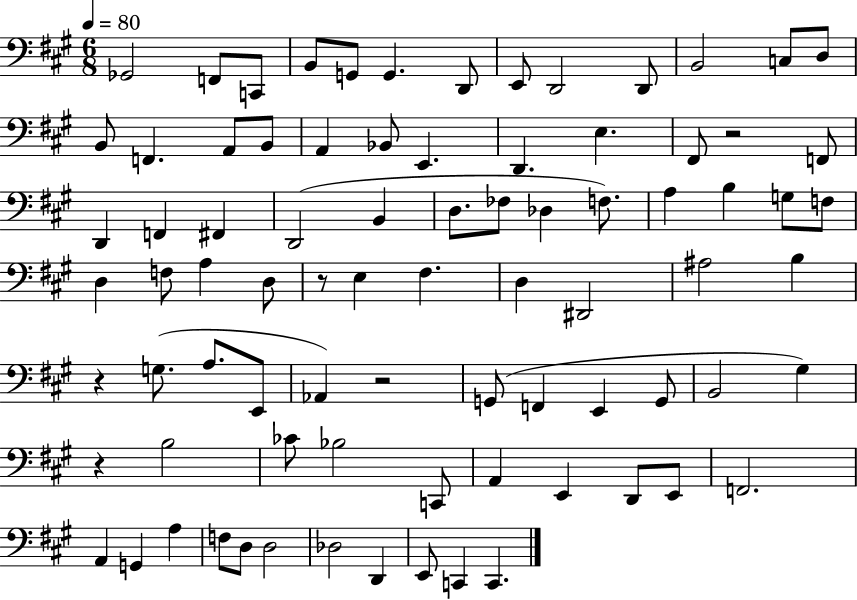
{
  \clef bass
  \numericTimeSignature
  \time 6/8
  \key a \major
  \tempo 4 = 80
  ges,2 f,8 c,8 | b,8 g,8 g,4. d,8 | e,8 d,2 d,8 | b,2 c8 d8 | \break b,8 f,4. a,8 b,8 | a,4 bes,8 e,4. | d,4. e4. | fis,8 r2 f,8 | \break d,4 f,4 fis,4 | d,2( b,4 | d8. fes8 des4 f8.) | a4 b4 g8 f8 | \break d4 f8 a4 d8 | r8 e4 fis4. | d4 dis,2 | ais2 b4 | \break r4 g8.( a8. e,8 | aes,4) r2 | g,8( f,4 e,4 g,8 | b,2 gis4) | \break r4 b2 | ces'8 bes2 c,8 | a,4 e,4 d,8 e,8 | f,2. | \break a,4 g,4 a4 | f8 d8 d2 | des2 d,4 | e,8 c,4 c,4. | \break \bar "|."
}